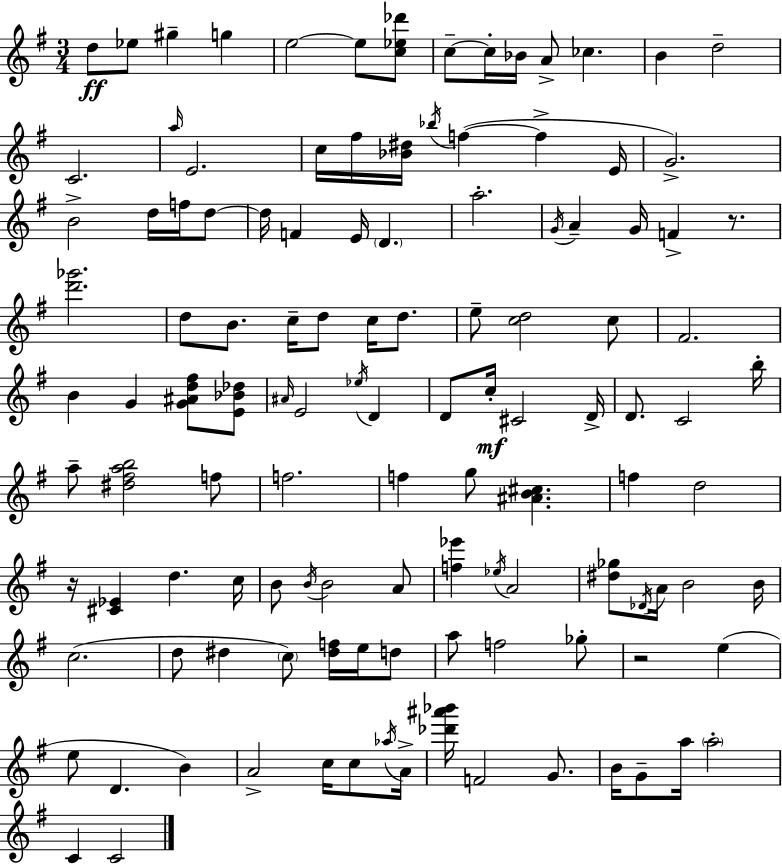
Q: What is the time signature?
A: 3/4